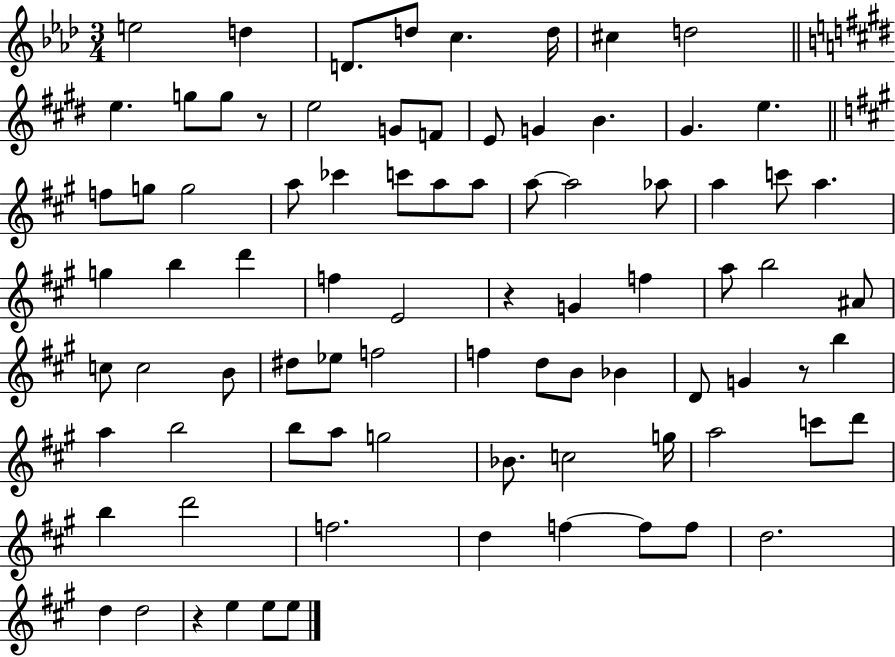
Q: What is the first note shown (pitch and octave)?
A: E5